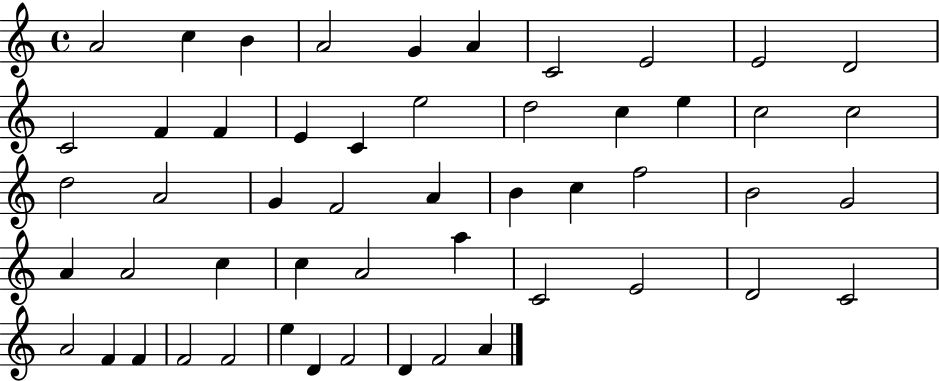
A4/h C5/q B4/q A4/h G4/q A4/q C4/h E4/h E4/h D4/h C4/h F4/q F4/q E4/q C4/q E5/h D5/h C5/q E5/q C5/h C5/h D5/h A4/h G4/q F4/h A4/q B4/q C5/q F5/h B4/h G4/h A4/q A4/h C5/q C5/q A4/h A5/q C4/h E4/h D4/h C4/h A4/h F4/q F4/q F4/h F4/h E5/q D4/q F4/h D4/q F4/h A4/q